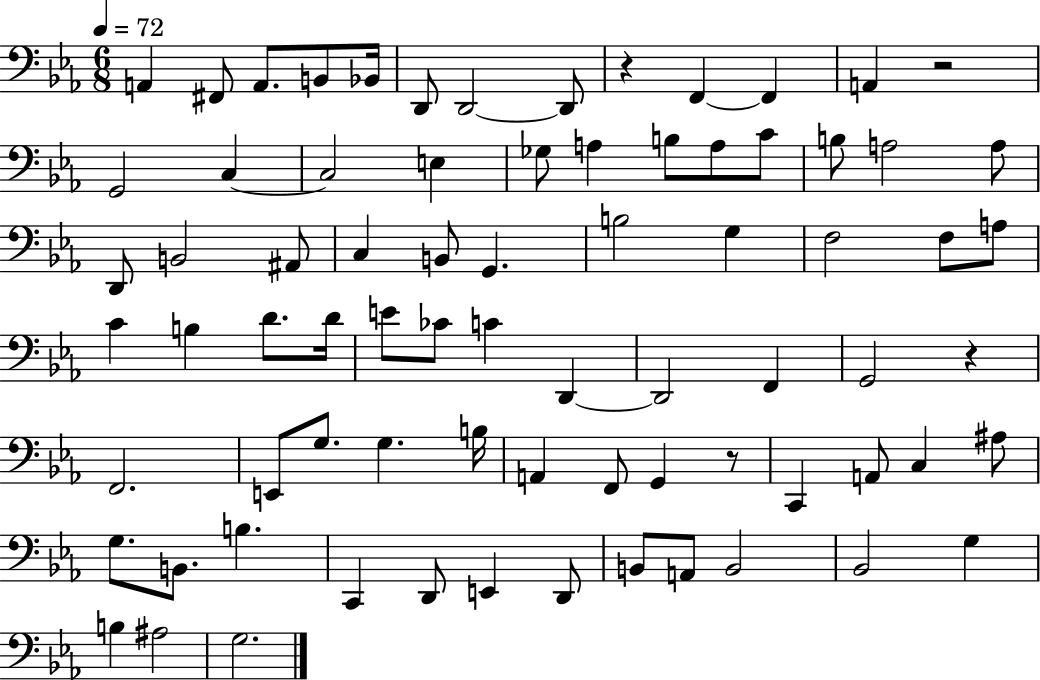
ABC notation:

X:1
T:
M:6/8
L:1/8
Q:1/4=72
K:Eb clef=bass
=A,,2 ^F,, =A,,3/2 =B,, _B,,/2 | D,, D,,4- D,, | z2 F,,2- F,,2 | =A,,2 z4 |
G,,4 C,2- | C,4 =E,2 | _G, =A,2 =B, =A, C | =B, =A,4 =A, |
D,, =B,,4 ^A,, | C,2 =B,, G,,3 | =B,4 G,2 | F,4 F, =A, |
C2 =B,2 D3/2 D/2 | =E _C =C2 D,,2- | D,,4 F,,2 | G,,4 z2 |
F,,6 | =E,, G,3/2 G,3 =B,/2 | =A,,2 F,, G,,2 z | C,,2 =A,, C,2 ^A, |
G,3/2 =B,,3/2 =B,3 | C,,2 D,, =E,,2 D,, | =B,, =A,, =B,,4 | B,,4 G,2 |
=B,2 ^A,4 | G,6 |]